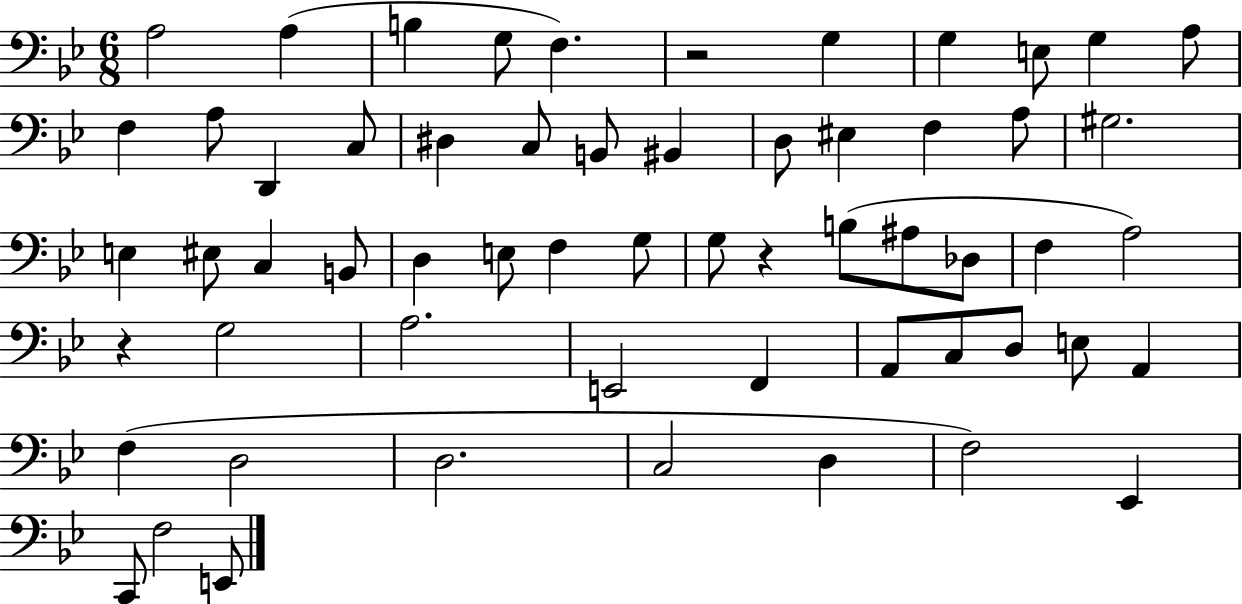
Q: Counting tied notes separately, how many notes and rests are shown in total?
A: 59